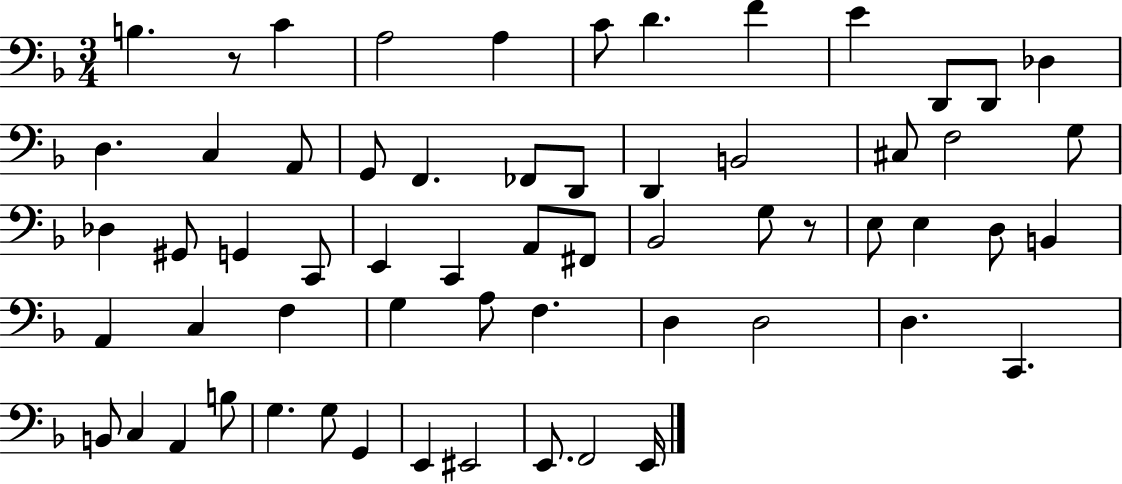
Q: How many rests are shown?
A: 2